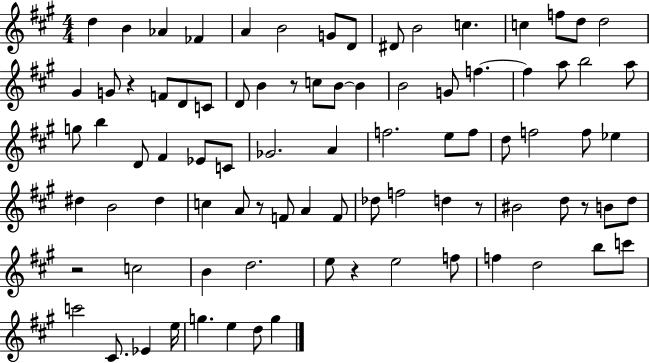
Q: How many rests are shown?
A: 7